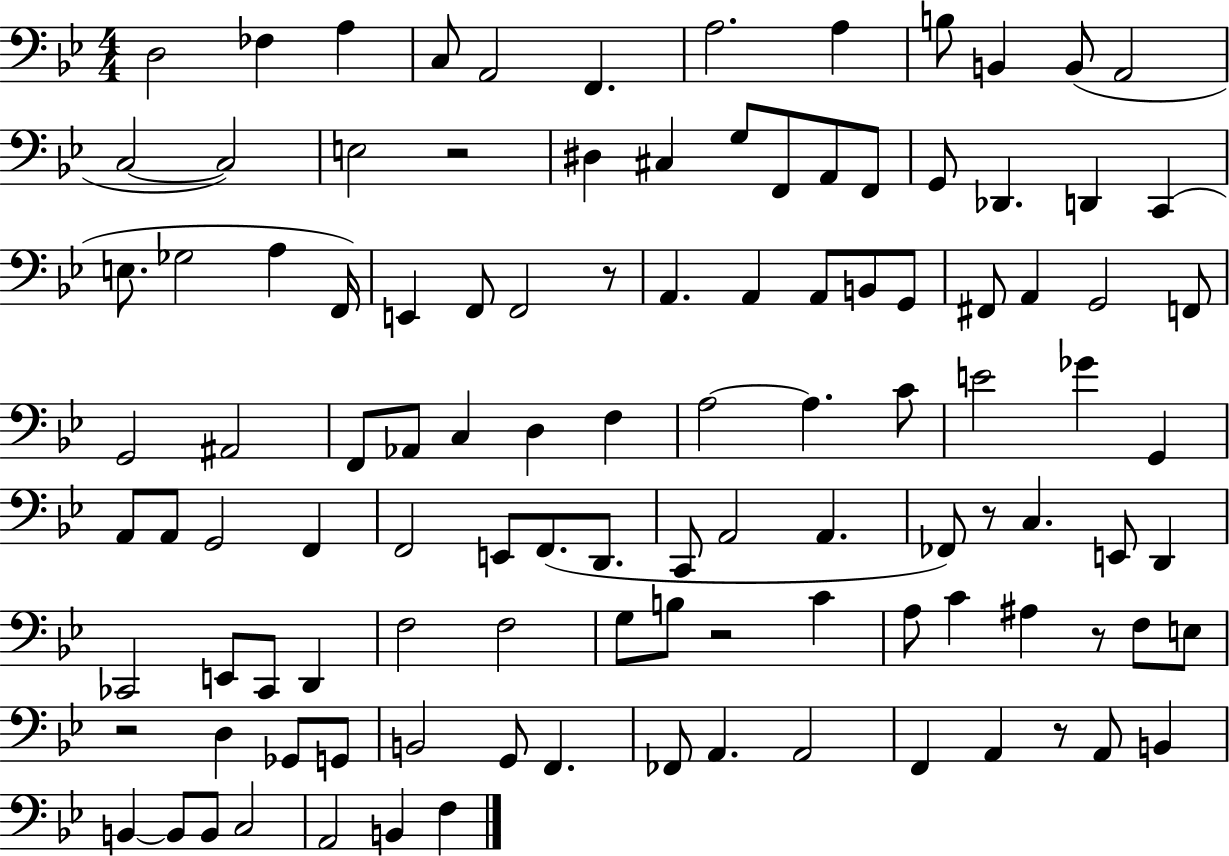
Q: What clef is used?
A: bass